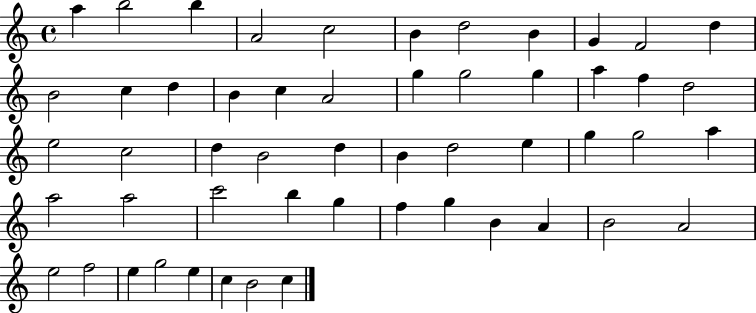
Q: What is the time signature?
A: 4/4